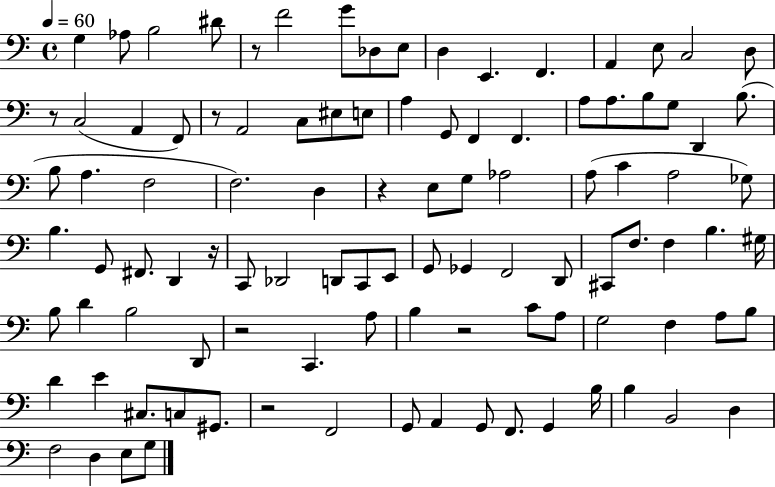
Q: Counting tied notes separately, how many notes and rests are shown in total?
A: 102